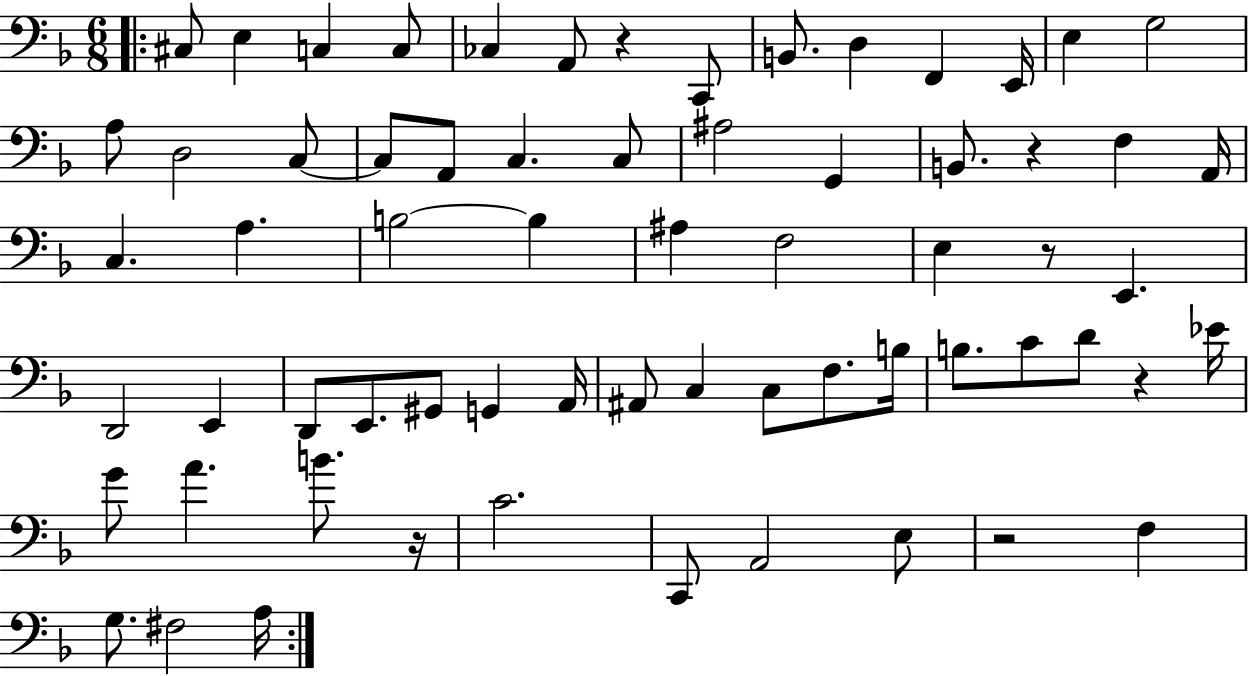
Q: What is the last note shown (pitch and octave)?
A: A3